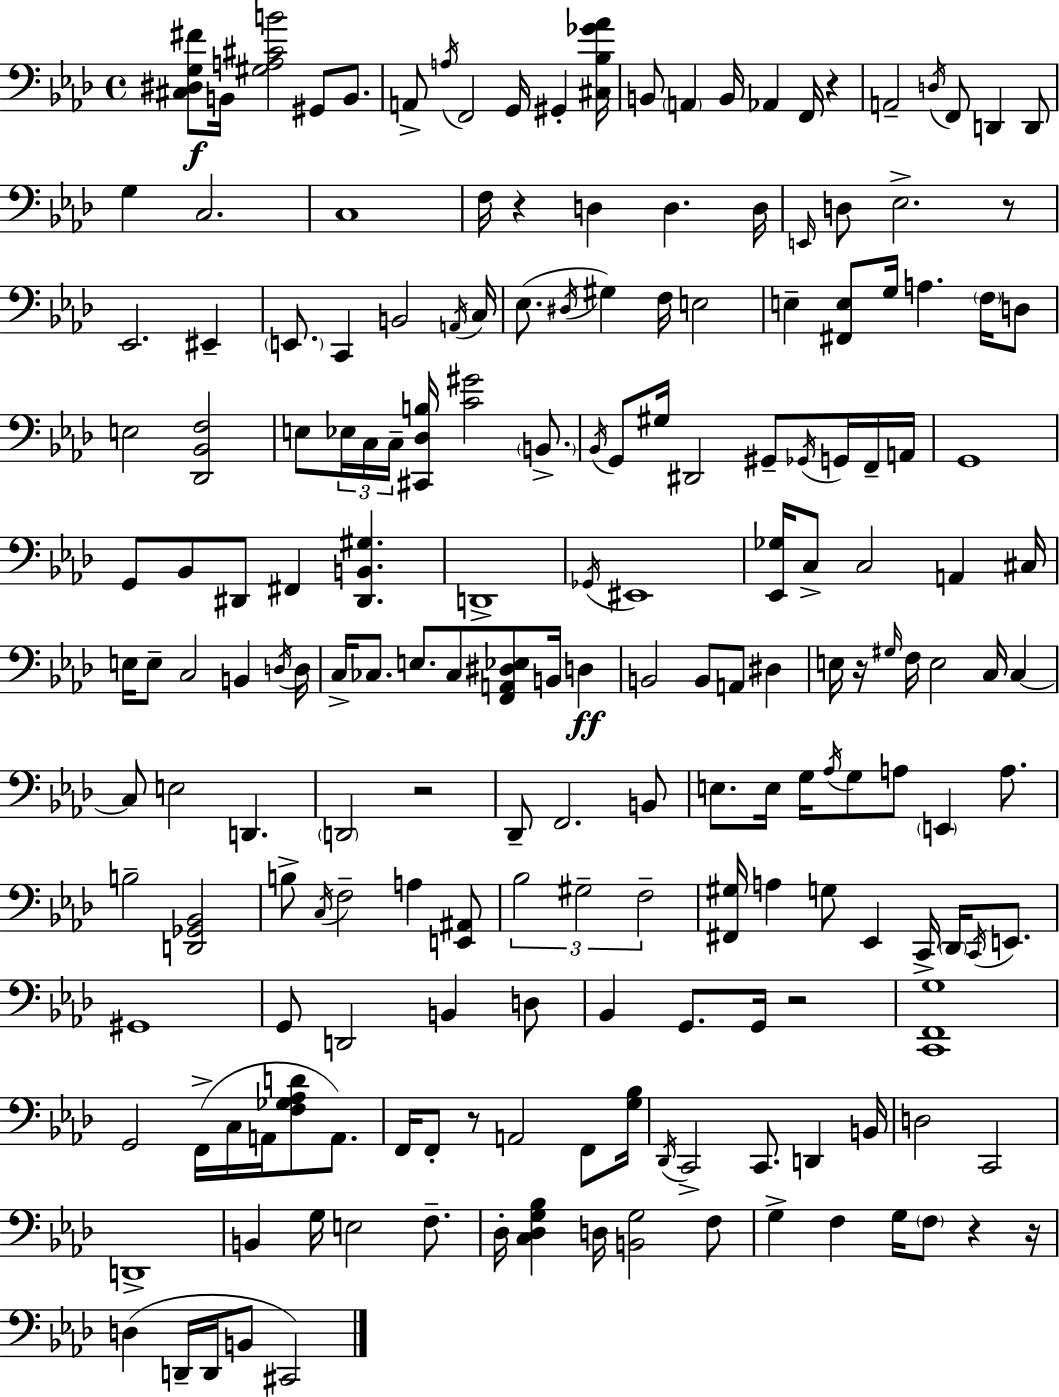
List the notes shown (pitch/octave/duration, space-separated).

[C#3,D#3,G3,F#4]/e B2/s [G#3,A3,C#4,B4]/h G#2/e B2/e. A2/e {A3/s} F2/h G2/s G#2/q [C#3,Bb3,Gb4,Ab4]/s B2/e A2/q B2/s Ab2/q F2/s R/q A2/h {D3/s} F2/e D2/q D2/e G3/q C3/h. C3/w F3/s R/q D3/q D3/q. D3/s {E2/s} D3/e Eb3/h. R/e Eb2/h. E#2/q E2/e. C2/q B2/h {A2/s} C3/s Eb3/e. {D#3/s} G#3/q F3/s E3/h E3/q [F#2,E3]/e G3/s A3/q. F3/s D3/e E3/h [Db2,Bb2,F3]/h E3/e 3(Eb3/s C3/s C3/s) [C#2,Db3,B3]/s [C4,G#4]/h B2/e. {Bb2/s} G2/e G#3/s D#2/h G#2/e {Gb2/s} G2/s F2/s A2/s G2/w G2/e Bb2/e D#2/e F#2/q [D#2,B2,G#3]/q. D2/w {Gb2/s} E#2/w [Eb2,Gb3]/s C3/e C3/h A2/q C#3/s E3/s E3/e C3/h B2/q {D3/s} D3/s C3/s Cb3/e. E3/e. Cb3/e [F2,A2,D#3,Eb3]/e B2/s D3/q B2/h B2/e A2/e D#3/q E3/s R/s {G#3/s} F3/s E3/h C3/s C3/q C3/e E3/h D2/q. D2/h R/h Db2/e F2/h. B2/e E3/e. E3/s G3/s {Ab3/s} G3/e A3/e E2/q A3/e. B3/h [D2,Gb2,Bb2]/h B3/e {C3/s} F3/h A3/q [E2,A#2]/e 3(Bb3/h G#3/h F3/h) [F#2,G#3]/s A3/q G3/e Eb2/q C2/s Db2/s {C2/s} E2/e. G#2/w G2/e D2/h B2/q D3/e Bb2/q G2/e. G2/s R/h [C2,F2,G3]/w G2/h F2/s C3/s A2/s [F3,Gb3,Ab3,D4]/e A2/e. F2/s F2/e R/e A2/h F2/e [G3,Bb3]/s {Db2/s} C2/h C2/e. D2/q B2/s D3/h C2/h D2/w B2/q G3/s E3/h F3/e. Db3/s [C3,Db3,G3,Bb3]/q D3/s [B2,G3]/h F3/e G3/q F3/q G3/s F3/e R/q R/s D3/q D2/s D2/s B2/e C#2/h